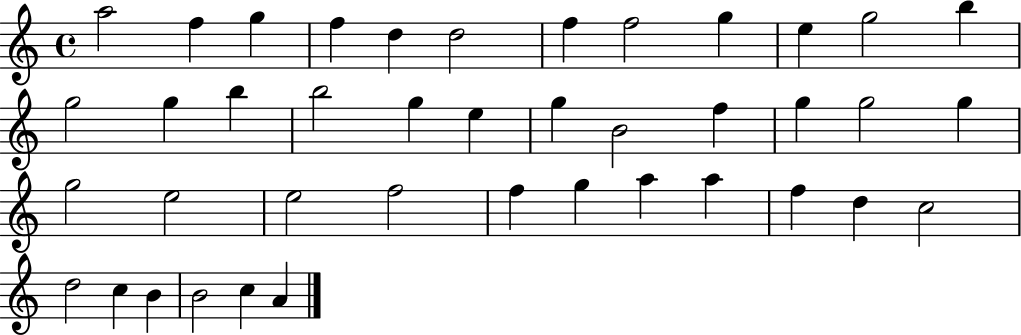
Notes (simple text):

A5/h F5/q G5/q F5/q D5/q D5/h F5/q F5/h G5/q E5/q G5/h B5/q G5/h G5/q B5/q B5/h G5/q E5/q G5/q B4/h F5/q G5/q G5/h G5/q G5/h E5/h E5/h F5/h F5/q G5/q A5/q A5/q F5/q D5/q C5/h D5/h C5/q B4/q B4/h C5/q A4/q